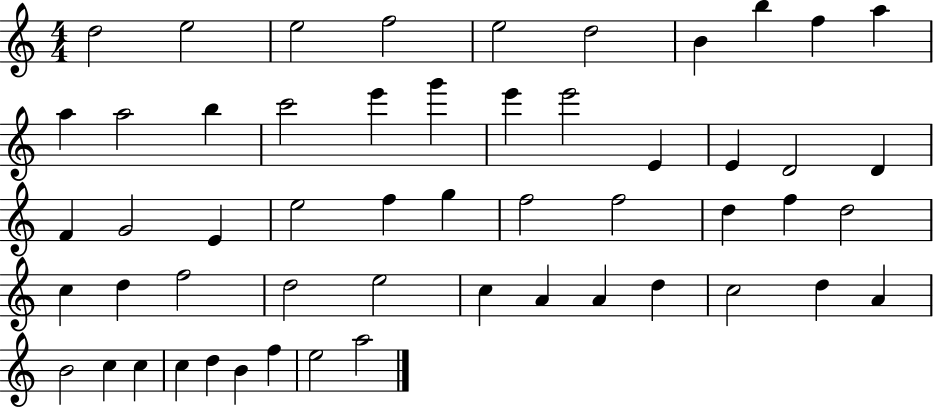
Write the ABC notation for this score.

X:1
T:
M:4/4
L:1/8
K:C
d4 e4 | e4 f4 | e4 d4 | B2 b2 f2 a2 |
a2 a4 b2 | c'4 e'2 g'2 | e'2 e'4 E2 | E2 D4 D2 |
F2 G4 E2 | e4 f2 g2 | f4 f4 | d2 f2 d4 |
c2 d2 f4 | d4 e4 | c2 A2 A2 d2 | c4 d2 A2 |
B4 c2 c2 | c2 d2 B2 f2 | e4 a4 |]